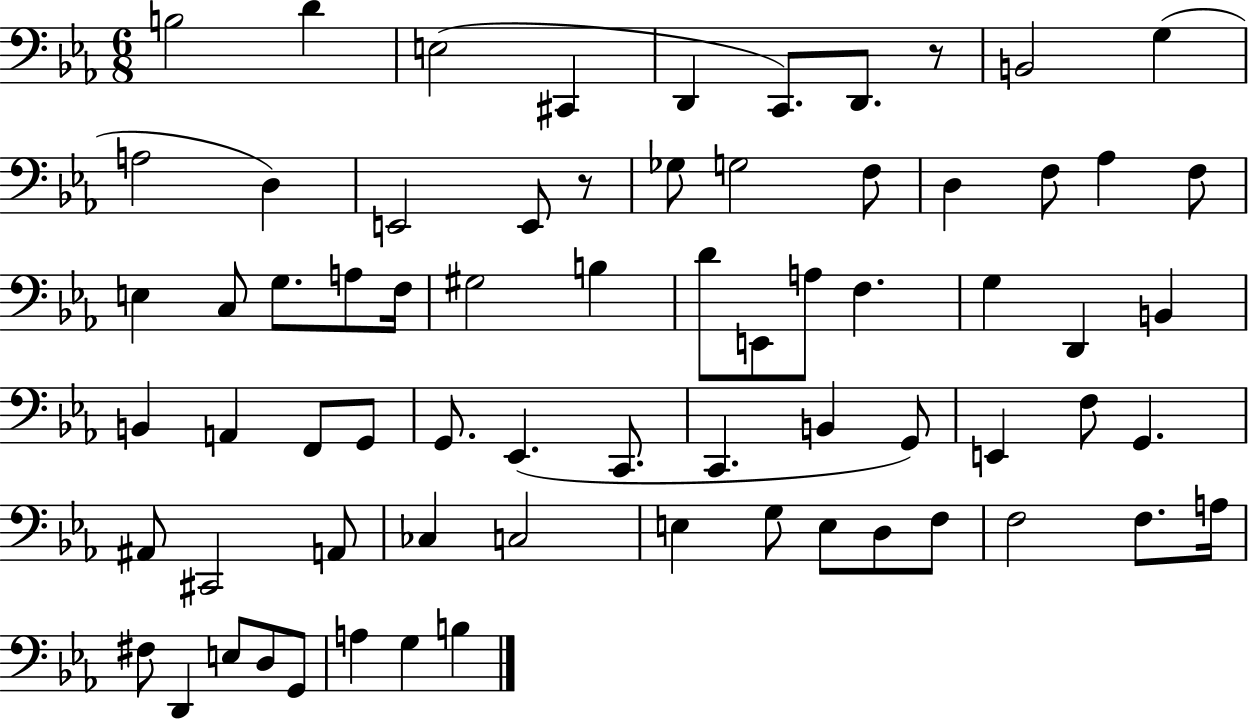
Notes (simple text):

B3/h D4/q E3/h C#2/q D2/q C2/e. D2/e. R/e B2/h G3/q A3/h D3/q E2/h E2/e R/e Gb3/e G3/h F3/e D3/q F3/e Ab3/q F3/e E3/q C3/e G3/e. A3/e F3/s G#3/h B3/q D4/e E2/e A3/e F3/q. G3/q D2/q B2/q B2/q A2/q F2/e G2/e G2/e. Eb2/q. C2/e. C2/q. B2/q G2/e E2/q F3/e G2/q. A#2/e C#2/h A2/e Cb3/q C3/h E3/q G3/e E3/e D3/e F3/e F3/h F3/e. A3/s F#3/e D2/q E3/e D3/e G2/e A3/q G3/q B3/q